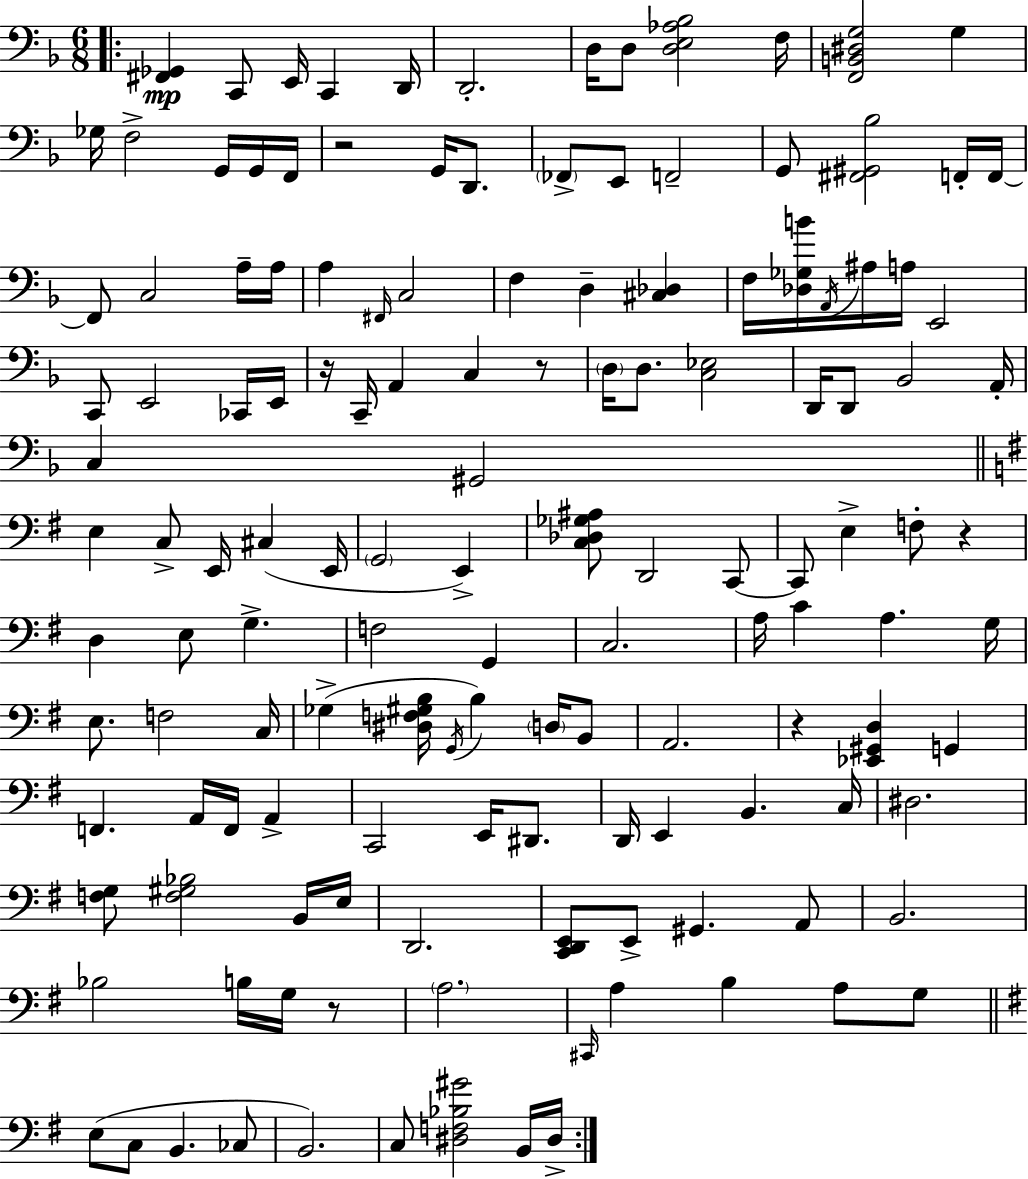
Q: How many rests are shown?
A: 6